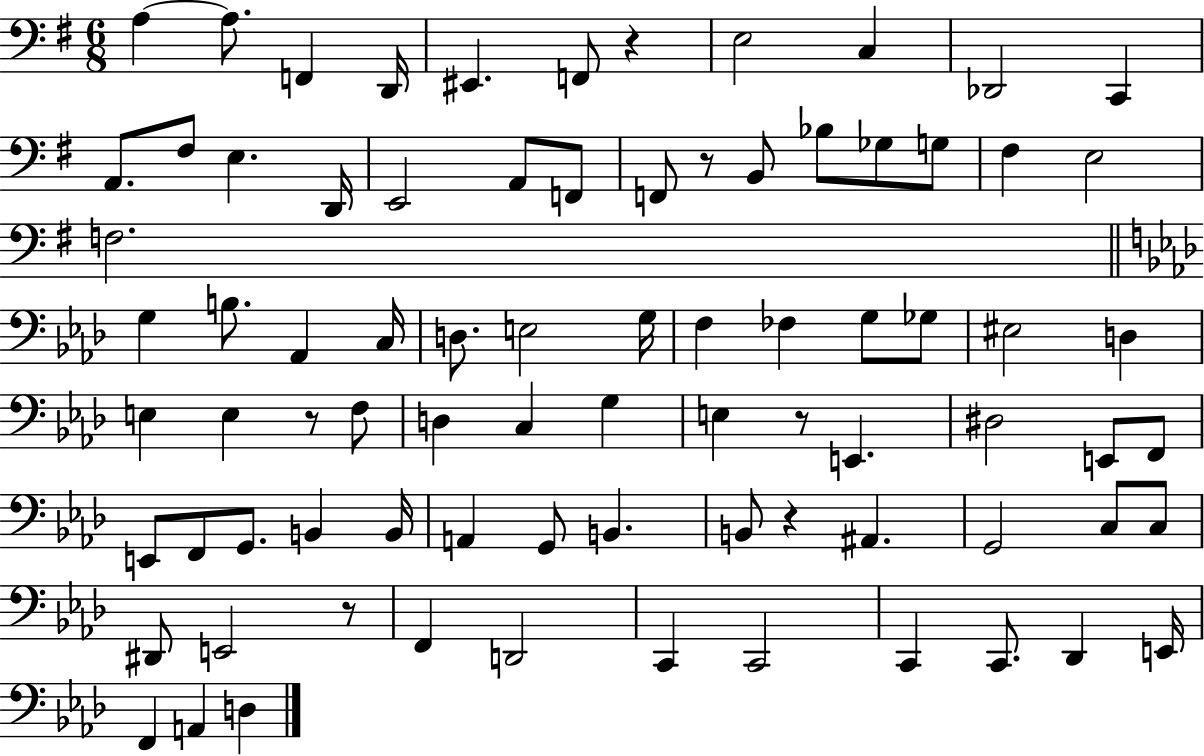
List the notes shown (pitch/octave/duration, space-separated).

A3/q A3/e. F2/q D2/s E#2/q. F2/e R/q E3/h C3/q Db2/h C2/q A2/e. F#3/e E3/q. D2/s E2/h A2/e F2/e F2/e R/e B2/e Bb3/e Gb3/e G3/e F#3/q E3/h F3/h. G3/q B3/e. Ab2/q C3/s D3/e. E3/h G3/s F3/q Fb3/q G3/e Gb3/e E#3/h D3/q E3/q E3/q R/e F3/e D3/q C3/q G3/q E3/q R/e E2/q. D#3/h E2/e F2/e E2/e F2/e G2/e. B2/q B2/s A2/q G2/e B2/q. B2/e R/q A#2/q. G2/h C3/e C3/e D#2/e E2/h R/e F2/q D2/h C2/q C2/h C2/q C2/e. Db2/q E2/s F2/q A2/q D3/q